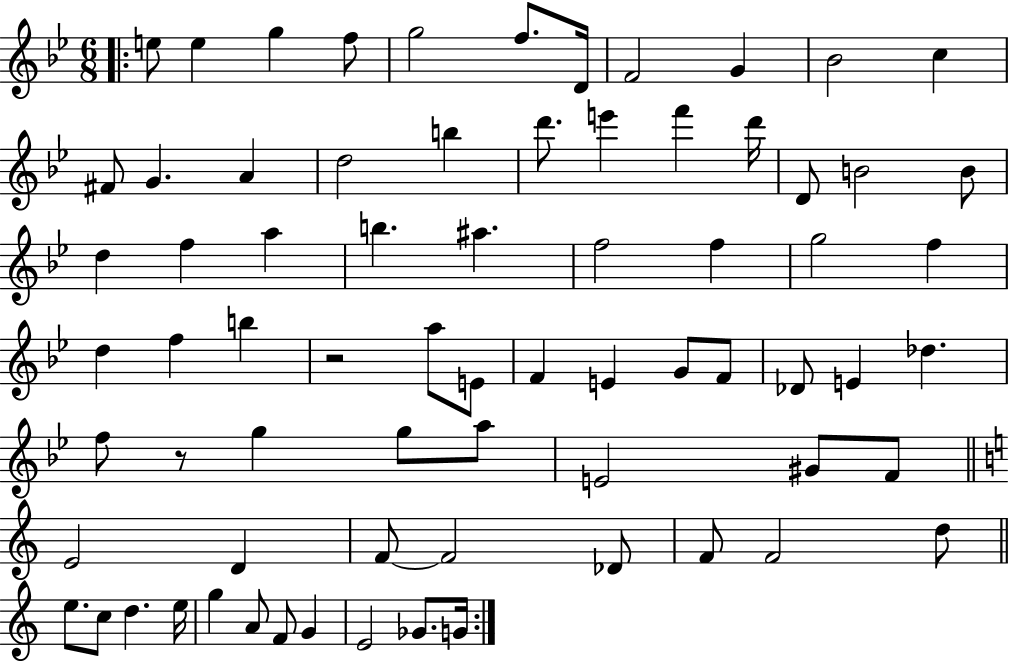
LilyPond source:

{
  \clef treble
  \numericTimeSignature
  \time 6/8
  \key bes \major
  \repeat volta 2 { \bar ".|:" e''8 e''4 g''4 f''8 | g''2 f''8. d'16 | f'2 g'4 | bes'2 c''4 | \break fis'8 g'4. a'4 | d''2 b''4 | d'''8. e'''4 f'''4 d'''16 | d'8 b'2 b'8 | \break d''4 f''4 a''4 | b''4. ais''4. | f''2 f''4 | g''2 f''4 | \break d''4 f''4 b''4 | r2 a''8 e'8 | f'4 e'4 g'8 f'8 | des'8 e'4 des''4. | \break f''8 r8 g''4 g''8 a''8 | e'2 gis'8 f'8 | \bar "||" \break \key c \major e'2 d'4 | f'8~ f'2 des'8 | f'8 f'2 d''8 | \bar "||" \break \key c \major e''8. c''8 d''4. e''16 | g''4 a'8 f'8 g'4 | e'2 ges'8. g'16 | }
}